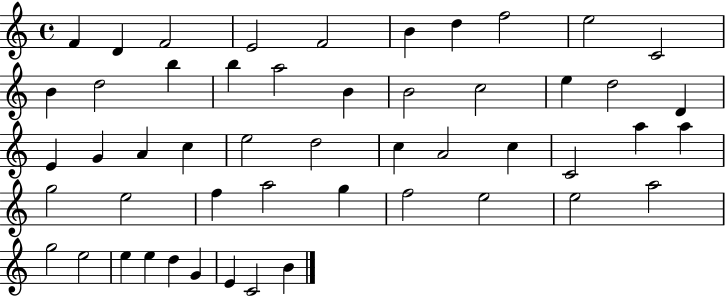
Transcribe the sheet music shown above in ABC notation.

X:1
T:
M:C
L:1/8
K:C
F2 D2 F4 | E4 F4 | B2 d2 f4 | e4 C4 |
B2 d4 b2 | b2 a4 B2 | B4 c4 | e2 d4 D2 |
E2 G2 A2 c2 | e4 d4 | c2 A4 c2 | C4 a2 a2 |
g4 e4 | f2 a4 g2 | f4 e4 | e4 a4 |
g4 e4 | e2 e2 d2 G2 | E2 C4 B2 |]